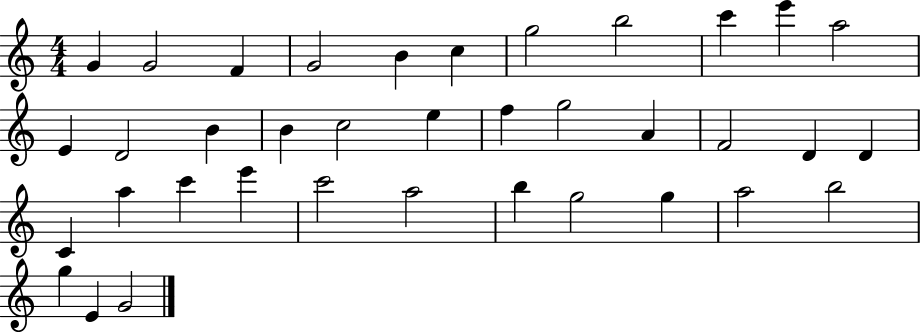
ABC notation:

X:1
T:
M:4/4
L:1/8
K:C
G2 G4 F2 | G4 B2 c2 | g4 b4 | c'2 e'2 a4 |
E2 D4 B2 | B2 c4 e2 | f2 g4 A2 | F4 D2 D2 |
C2 a2 c'2 e'2 | c'4 a4 | b2 g4 g2 | a4 b4 |
g2 E2 G4 |]